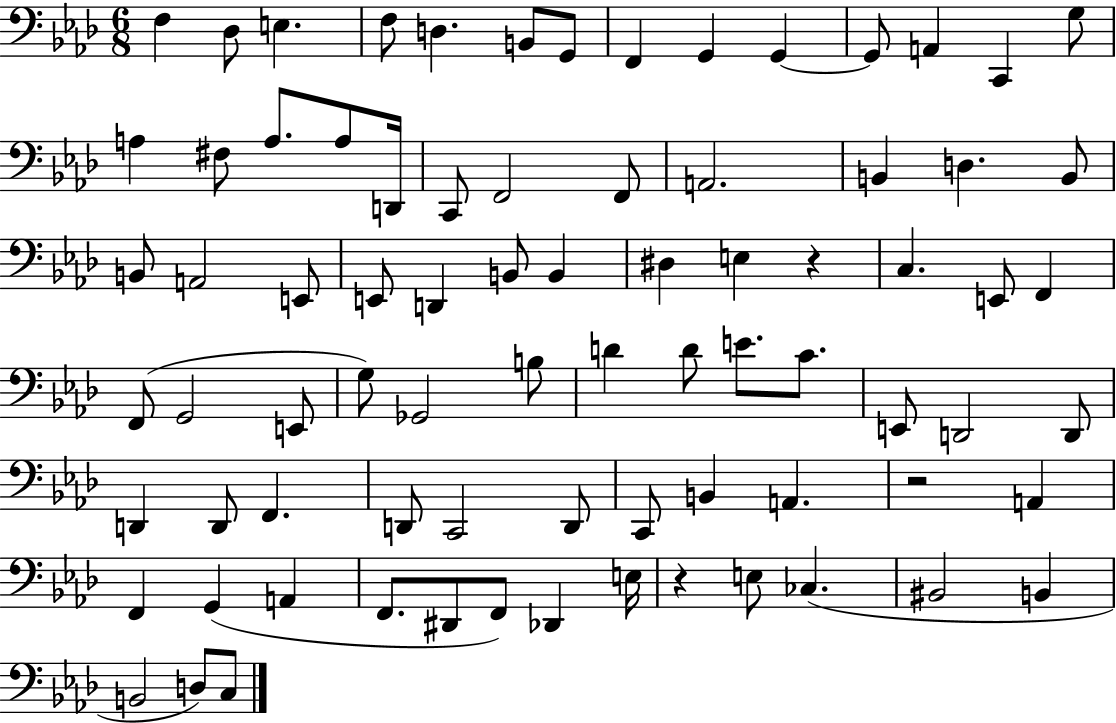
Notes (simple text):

F3/q Db3/e E3/q. F3/e D3/q. B2/e G2/e F2/q G2/q G2/q G2/e A2/q C2/q G3/e A3/q F#3/e A3/e. A3/e D2/s C2/e F2/h F2/e A2/h. B2/q D3/q. B2/e B2/e A2/h E2/e E2/e D2/q B2/e B2/q D#3/q E3/q R/q C3/q. E2/e F2/q F2/e G2/h E2/e G3/e Gb2/h B3/e D4/q D4/e E4/e. C4/e. E2/e D2/h D2/e D2/q D2/e F2/q. D2/e C2/h D2/e C2/e B2/q A2/q. R/h A2/q F2/q G2/q A2/q F2/e. D#2/e F2/e Db2/q E3/s R/q E3/e Cb3/q. B#2/h B2/q B2/h D3/e C3/e